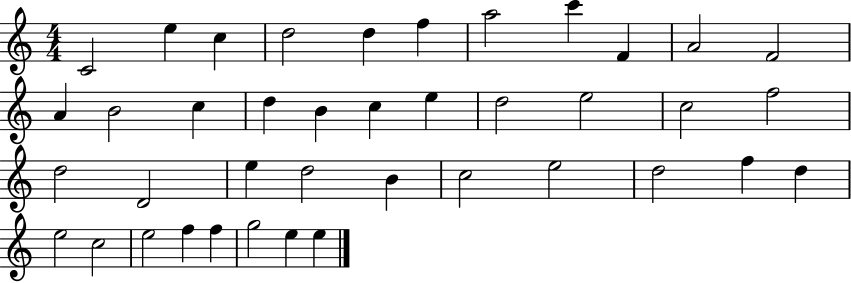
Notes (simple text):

C4/h E5/q C5/q D5/h D5/q F5/q A5/h C6/q F4/q A4/h F4/h A4/q B4/h C5/q D5/q B4/q C5/q E5/q D5/h E5/h C5/h F5/h D5/h D4/h E5/q D5/h B4/q C5/h E5/h D5/h F5/q D5/q E5/h C5/h E5/h F5/q F5/q G5/h E5/q E5/q